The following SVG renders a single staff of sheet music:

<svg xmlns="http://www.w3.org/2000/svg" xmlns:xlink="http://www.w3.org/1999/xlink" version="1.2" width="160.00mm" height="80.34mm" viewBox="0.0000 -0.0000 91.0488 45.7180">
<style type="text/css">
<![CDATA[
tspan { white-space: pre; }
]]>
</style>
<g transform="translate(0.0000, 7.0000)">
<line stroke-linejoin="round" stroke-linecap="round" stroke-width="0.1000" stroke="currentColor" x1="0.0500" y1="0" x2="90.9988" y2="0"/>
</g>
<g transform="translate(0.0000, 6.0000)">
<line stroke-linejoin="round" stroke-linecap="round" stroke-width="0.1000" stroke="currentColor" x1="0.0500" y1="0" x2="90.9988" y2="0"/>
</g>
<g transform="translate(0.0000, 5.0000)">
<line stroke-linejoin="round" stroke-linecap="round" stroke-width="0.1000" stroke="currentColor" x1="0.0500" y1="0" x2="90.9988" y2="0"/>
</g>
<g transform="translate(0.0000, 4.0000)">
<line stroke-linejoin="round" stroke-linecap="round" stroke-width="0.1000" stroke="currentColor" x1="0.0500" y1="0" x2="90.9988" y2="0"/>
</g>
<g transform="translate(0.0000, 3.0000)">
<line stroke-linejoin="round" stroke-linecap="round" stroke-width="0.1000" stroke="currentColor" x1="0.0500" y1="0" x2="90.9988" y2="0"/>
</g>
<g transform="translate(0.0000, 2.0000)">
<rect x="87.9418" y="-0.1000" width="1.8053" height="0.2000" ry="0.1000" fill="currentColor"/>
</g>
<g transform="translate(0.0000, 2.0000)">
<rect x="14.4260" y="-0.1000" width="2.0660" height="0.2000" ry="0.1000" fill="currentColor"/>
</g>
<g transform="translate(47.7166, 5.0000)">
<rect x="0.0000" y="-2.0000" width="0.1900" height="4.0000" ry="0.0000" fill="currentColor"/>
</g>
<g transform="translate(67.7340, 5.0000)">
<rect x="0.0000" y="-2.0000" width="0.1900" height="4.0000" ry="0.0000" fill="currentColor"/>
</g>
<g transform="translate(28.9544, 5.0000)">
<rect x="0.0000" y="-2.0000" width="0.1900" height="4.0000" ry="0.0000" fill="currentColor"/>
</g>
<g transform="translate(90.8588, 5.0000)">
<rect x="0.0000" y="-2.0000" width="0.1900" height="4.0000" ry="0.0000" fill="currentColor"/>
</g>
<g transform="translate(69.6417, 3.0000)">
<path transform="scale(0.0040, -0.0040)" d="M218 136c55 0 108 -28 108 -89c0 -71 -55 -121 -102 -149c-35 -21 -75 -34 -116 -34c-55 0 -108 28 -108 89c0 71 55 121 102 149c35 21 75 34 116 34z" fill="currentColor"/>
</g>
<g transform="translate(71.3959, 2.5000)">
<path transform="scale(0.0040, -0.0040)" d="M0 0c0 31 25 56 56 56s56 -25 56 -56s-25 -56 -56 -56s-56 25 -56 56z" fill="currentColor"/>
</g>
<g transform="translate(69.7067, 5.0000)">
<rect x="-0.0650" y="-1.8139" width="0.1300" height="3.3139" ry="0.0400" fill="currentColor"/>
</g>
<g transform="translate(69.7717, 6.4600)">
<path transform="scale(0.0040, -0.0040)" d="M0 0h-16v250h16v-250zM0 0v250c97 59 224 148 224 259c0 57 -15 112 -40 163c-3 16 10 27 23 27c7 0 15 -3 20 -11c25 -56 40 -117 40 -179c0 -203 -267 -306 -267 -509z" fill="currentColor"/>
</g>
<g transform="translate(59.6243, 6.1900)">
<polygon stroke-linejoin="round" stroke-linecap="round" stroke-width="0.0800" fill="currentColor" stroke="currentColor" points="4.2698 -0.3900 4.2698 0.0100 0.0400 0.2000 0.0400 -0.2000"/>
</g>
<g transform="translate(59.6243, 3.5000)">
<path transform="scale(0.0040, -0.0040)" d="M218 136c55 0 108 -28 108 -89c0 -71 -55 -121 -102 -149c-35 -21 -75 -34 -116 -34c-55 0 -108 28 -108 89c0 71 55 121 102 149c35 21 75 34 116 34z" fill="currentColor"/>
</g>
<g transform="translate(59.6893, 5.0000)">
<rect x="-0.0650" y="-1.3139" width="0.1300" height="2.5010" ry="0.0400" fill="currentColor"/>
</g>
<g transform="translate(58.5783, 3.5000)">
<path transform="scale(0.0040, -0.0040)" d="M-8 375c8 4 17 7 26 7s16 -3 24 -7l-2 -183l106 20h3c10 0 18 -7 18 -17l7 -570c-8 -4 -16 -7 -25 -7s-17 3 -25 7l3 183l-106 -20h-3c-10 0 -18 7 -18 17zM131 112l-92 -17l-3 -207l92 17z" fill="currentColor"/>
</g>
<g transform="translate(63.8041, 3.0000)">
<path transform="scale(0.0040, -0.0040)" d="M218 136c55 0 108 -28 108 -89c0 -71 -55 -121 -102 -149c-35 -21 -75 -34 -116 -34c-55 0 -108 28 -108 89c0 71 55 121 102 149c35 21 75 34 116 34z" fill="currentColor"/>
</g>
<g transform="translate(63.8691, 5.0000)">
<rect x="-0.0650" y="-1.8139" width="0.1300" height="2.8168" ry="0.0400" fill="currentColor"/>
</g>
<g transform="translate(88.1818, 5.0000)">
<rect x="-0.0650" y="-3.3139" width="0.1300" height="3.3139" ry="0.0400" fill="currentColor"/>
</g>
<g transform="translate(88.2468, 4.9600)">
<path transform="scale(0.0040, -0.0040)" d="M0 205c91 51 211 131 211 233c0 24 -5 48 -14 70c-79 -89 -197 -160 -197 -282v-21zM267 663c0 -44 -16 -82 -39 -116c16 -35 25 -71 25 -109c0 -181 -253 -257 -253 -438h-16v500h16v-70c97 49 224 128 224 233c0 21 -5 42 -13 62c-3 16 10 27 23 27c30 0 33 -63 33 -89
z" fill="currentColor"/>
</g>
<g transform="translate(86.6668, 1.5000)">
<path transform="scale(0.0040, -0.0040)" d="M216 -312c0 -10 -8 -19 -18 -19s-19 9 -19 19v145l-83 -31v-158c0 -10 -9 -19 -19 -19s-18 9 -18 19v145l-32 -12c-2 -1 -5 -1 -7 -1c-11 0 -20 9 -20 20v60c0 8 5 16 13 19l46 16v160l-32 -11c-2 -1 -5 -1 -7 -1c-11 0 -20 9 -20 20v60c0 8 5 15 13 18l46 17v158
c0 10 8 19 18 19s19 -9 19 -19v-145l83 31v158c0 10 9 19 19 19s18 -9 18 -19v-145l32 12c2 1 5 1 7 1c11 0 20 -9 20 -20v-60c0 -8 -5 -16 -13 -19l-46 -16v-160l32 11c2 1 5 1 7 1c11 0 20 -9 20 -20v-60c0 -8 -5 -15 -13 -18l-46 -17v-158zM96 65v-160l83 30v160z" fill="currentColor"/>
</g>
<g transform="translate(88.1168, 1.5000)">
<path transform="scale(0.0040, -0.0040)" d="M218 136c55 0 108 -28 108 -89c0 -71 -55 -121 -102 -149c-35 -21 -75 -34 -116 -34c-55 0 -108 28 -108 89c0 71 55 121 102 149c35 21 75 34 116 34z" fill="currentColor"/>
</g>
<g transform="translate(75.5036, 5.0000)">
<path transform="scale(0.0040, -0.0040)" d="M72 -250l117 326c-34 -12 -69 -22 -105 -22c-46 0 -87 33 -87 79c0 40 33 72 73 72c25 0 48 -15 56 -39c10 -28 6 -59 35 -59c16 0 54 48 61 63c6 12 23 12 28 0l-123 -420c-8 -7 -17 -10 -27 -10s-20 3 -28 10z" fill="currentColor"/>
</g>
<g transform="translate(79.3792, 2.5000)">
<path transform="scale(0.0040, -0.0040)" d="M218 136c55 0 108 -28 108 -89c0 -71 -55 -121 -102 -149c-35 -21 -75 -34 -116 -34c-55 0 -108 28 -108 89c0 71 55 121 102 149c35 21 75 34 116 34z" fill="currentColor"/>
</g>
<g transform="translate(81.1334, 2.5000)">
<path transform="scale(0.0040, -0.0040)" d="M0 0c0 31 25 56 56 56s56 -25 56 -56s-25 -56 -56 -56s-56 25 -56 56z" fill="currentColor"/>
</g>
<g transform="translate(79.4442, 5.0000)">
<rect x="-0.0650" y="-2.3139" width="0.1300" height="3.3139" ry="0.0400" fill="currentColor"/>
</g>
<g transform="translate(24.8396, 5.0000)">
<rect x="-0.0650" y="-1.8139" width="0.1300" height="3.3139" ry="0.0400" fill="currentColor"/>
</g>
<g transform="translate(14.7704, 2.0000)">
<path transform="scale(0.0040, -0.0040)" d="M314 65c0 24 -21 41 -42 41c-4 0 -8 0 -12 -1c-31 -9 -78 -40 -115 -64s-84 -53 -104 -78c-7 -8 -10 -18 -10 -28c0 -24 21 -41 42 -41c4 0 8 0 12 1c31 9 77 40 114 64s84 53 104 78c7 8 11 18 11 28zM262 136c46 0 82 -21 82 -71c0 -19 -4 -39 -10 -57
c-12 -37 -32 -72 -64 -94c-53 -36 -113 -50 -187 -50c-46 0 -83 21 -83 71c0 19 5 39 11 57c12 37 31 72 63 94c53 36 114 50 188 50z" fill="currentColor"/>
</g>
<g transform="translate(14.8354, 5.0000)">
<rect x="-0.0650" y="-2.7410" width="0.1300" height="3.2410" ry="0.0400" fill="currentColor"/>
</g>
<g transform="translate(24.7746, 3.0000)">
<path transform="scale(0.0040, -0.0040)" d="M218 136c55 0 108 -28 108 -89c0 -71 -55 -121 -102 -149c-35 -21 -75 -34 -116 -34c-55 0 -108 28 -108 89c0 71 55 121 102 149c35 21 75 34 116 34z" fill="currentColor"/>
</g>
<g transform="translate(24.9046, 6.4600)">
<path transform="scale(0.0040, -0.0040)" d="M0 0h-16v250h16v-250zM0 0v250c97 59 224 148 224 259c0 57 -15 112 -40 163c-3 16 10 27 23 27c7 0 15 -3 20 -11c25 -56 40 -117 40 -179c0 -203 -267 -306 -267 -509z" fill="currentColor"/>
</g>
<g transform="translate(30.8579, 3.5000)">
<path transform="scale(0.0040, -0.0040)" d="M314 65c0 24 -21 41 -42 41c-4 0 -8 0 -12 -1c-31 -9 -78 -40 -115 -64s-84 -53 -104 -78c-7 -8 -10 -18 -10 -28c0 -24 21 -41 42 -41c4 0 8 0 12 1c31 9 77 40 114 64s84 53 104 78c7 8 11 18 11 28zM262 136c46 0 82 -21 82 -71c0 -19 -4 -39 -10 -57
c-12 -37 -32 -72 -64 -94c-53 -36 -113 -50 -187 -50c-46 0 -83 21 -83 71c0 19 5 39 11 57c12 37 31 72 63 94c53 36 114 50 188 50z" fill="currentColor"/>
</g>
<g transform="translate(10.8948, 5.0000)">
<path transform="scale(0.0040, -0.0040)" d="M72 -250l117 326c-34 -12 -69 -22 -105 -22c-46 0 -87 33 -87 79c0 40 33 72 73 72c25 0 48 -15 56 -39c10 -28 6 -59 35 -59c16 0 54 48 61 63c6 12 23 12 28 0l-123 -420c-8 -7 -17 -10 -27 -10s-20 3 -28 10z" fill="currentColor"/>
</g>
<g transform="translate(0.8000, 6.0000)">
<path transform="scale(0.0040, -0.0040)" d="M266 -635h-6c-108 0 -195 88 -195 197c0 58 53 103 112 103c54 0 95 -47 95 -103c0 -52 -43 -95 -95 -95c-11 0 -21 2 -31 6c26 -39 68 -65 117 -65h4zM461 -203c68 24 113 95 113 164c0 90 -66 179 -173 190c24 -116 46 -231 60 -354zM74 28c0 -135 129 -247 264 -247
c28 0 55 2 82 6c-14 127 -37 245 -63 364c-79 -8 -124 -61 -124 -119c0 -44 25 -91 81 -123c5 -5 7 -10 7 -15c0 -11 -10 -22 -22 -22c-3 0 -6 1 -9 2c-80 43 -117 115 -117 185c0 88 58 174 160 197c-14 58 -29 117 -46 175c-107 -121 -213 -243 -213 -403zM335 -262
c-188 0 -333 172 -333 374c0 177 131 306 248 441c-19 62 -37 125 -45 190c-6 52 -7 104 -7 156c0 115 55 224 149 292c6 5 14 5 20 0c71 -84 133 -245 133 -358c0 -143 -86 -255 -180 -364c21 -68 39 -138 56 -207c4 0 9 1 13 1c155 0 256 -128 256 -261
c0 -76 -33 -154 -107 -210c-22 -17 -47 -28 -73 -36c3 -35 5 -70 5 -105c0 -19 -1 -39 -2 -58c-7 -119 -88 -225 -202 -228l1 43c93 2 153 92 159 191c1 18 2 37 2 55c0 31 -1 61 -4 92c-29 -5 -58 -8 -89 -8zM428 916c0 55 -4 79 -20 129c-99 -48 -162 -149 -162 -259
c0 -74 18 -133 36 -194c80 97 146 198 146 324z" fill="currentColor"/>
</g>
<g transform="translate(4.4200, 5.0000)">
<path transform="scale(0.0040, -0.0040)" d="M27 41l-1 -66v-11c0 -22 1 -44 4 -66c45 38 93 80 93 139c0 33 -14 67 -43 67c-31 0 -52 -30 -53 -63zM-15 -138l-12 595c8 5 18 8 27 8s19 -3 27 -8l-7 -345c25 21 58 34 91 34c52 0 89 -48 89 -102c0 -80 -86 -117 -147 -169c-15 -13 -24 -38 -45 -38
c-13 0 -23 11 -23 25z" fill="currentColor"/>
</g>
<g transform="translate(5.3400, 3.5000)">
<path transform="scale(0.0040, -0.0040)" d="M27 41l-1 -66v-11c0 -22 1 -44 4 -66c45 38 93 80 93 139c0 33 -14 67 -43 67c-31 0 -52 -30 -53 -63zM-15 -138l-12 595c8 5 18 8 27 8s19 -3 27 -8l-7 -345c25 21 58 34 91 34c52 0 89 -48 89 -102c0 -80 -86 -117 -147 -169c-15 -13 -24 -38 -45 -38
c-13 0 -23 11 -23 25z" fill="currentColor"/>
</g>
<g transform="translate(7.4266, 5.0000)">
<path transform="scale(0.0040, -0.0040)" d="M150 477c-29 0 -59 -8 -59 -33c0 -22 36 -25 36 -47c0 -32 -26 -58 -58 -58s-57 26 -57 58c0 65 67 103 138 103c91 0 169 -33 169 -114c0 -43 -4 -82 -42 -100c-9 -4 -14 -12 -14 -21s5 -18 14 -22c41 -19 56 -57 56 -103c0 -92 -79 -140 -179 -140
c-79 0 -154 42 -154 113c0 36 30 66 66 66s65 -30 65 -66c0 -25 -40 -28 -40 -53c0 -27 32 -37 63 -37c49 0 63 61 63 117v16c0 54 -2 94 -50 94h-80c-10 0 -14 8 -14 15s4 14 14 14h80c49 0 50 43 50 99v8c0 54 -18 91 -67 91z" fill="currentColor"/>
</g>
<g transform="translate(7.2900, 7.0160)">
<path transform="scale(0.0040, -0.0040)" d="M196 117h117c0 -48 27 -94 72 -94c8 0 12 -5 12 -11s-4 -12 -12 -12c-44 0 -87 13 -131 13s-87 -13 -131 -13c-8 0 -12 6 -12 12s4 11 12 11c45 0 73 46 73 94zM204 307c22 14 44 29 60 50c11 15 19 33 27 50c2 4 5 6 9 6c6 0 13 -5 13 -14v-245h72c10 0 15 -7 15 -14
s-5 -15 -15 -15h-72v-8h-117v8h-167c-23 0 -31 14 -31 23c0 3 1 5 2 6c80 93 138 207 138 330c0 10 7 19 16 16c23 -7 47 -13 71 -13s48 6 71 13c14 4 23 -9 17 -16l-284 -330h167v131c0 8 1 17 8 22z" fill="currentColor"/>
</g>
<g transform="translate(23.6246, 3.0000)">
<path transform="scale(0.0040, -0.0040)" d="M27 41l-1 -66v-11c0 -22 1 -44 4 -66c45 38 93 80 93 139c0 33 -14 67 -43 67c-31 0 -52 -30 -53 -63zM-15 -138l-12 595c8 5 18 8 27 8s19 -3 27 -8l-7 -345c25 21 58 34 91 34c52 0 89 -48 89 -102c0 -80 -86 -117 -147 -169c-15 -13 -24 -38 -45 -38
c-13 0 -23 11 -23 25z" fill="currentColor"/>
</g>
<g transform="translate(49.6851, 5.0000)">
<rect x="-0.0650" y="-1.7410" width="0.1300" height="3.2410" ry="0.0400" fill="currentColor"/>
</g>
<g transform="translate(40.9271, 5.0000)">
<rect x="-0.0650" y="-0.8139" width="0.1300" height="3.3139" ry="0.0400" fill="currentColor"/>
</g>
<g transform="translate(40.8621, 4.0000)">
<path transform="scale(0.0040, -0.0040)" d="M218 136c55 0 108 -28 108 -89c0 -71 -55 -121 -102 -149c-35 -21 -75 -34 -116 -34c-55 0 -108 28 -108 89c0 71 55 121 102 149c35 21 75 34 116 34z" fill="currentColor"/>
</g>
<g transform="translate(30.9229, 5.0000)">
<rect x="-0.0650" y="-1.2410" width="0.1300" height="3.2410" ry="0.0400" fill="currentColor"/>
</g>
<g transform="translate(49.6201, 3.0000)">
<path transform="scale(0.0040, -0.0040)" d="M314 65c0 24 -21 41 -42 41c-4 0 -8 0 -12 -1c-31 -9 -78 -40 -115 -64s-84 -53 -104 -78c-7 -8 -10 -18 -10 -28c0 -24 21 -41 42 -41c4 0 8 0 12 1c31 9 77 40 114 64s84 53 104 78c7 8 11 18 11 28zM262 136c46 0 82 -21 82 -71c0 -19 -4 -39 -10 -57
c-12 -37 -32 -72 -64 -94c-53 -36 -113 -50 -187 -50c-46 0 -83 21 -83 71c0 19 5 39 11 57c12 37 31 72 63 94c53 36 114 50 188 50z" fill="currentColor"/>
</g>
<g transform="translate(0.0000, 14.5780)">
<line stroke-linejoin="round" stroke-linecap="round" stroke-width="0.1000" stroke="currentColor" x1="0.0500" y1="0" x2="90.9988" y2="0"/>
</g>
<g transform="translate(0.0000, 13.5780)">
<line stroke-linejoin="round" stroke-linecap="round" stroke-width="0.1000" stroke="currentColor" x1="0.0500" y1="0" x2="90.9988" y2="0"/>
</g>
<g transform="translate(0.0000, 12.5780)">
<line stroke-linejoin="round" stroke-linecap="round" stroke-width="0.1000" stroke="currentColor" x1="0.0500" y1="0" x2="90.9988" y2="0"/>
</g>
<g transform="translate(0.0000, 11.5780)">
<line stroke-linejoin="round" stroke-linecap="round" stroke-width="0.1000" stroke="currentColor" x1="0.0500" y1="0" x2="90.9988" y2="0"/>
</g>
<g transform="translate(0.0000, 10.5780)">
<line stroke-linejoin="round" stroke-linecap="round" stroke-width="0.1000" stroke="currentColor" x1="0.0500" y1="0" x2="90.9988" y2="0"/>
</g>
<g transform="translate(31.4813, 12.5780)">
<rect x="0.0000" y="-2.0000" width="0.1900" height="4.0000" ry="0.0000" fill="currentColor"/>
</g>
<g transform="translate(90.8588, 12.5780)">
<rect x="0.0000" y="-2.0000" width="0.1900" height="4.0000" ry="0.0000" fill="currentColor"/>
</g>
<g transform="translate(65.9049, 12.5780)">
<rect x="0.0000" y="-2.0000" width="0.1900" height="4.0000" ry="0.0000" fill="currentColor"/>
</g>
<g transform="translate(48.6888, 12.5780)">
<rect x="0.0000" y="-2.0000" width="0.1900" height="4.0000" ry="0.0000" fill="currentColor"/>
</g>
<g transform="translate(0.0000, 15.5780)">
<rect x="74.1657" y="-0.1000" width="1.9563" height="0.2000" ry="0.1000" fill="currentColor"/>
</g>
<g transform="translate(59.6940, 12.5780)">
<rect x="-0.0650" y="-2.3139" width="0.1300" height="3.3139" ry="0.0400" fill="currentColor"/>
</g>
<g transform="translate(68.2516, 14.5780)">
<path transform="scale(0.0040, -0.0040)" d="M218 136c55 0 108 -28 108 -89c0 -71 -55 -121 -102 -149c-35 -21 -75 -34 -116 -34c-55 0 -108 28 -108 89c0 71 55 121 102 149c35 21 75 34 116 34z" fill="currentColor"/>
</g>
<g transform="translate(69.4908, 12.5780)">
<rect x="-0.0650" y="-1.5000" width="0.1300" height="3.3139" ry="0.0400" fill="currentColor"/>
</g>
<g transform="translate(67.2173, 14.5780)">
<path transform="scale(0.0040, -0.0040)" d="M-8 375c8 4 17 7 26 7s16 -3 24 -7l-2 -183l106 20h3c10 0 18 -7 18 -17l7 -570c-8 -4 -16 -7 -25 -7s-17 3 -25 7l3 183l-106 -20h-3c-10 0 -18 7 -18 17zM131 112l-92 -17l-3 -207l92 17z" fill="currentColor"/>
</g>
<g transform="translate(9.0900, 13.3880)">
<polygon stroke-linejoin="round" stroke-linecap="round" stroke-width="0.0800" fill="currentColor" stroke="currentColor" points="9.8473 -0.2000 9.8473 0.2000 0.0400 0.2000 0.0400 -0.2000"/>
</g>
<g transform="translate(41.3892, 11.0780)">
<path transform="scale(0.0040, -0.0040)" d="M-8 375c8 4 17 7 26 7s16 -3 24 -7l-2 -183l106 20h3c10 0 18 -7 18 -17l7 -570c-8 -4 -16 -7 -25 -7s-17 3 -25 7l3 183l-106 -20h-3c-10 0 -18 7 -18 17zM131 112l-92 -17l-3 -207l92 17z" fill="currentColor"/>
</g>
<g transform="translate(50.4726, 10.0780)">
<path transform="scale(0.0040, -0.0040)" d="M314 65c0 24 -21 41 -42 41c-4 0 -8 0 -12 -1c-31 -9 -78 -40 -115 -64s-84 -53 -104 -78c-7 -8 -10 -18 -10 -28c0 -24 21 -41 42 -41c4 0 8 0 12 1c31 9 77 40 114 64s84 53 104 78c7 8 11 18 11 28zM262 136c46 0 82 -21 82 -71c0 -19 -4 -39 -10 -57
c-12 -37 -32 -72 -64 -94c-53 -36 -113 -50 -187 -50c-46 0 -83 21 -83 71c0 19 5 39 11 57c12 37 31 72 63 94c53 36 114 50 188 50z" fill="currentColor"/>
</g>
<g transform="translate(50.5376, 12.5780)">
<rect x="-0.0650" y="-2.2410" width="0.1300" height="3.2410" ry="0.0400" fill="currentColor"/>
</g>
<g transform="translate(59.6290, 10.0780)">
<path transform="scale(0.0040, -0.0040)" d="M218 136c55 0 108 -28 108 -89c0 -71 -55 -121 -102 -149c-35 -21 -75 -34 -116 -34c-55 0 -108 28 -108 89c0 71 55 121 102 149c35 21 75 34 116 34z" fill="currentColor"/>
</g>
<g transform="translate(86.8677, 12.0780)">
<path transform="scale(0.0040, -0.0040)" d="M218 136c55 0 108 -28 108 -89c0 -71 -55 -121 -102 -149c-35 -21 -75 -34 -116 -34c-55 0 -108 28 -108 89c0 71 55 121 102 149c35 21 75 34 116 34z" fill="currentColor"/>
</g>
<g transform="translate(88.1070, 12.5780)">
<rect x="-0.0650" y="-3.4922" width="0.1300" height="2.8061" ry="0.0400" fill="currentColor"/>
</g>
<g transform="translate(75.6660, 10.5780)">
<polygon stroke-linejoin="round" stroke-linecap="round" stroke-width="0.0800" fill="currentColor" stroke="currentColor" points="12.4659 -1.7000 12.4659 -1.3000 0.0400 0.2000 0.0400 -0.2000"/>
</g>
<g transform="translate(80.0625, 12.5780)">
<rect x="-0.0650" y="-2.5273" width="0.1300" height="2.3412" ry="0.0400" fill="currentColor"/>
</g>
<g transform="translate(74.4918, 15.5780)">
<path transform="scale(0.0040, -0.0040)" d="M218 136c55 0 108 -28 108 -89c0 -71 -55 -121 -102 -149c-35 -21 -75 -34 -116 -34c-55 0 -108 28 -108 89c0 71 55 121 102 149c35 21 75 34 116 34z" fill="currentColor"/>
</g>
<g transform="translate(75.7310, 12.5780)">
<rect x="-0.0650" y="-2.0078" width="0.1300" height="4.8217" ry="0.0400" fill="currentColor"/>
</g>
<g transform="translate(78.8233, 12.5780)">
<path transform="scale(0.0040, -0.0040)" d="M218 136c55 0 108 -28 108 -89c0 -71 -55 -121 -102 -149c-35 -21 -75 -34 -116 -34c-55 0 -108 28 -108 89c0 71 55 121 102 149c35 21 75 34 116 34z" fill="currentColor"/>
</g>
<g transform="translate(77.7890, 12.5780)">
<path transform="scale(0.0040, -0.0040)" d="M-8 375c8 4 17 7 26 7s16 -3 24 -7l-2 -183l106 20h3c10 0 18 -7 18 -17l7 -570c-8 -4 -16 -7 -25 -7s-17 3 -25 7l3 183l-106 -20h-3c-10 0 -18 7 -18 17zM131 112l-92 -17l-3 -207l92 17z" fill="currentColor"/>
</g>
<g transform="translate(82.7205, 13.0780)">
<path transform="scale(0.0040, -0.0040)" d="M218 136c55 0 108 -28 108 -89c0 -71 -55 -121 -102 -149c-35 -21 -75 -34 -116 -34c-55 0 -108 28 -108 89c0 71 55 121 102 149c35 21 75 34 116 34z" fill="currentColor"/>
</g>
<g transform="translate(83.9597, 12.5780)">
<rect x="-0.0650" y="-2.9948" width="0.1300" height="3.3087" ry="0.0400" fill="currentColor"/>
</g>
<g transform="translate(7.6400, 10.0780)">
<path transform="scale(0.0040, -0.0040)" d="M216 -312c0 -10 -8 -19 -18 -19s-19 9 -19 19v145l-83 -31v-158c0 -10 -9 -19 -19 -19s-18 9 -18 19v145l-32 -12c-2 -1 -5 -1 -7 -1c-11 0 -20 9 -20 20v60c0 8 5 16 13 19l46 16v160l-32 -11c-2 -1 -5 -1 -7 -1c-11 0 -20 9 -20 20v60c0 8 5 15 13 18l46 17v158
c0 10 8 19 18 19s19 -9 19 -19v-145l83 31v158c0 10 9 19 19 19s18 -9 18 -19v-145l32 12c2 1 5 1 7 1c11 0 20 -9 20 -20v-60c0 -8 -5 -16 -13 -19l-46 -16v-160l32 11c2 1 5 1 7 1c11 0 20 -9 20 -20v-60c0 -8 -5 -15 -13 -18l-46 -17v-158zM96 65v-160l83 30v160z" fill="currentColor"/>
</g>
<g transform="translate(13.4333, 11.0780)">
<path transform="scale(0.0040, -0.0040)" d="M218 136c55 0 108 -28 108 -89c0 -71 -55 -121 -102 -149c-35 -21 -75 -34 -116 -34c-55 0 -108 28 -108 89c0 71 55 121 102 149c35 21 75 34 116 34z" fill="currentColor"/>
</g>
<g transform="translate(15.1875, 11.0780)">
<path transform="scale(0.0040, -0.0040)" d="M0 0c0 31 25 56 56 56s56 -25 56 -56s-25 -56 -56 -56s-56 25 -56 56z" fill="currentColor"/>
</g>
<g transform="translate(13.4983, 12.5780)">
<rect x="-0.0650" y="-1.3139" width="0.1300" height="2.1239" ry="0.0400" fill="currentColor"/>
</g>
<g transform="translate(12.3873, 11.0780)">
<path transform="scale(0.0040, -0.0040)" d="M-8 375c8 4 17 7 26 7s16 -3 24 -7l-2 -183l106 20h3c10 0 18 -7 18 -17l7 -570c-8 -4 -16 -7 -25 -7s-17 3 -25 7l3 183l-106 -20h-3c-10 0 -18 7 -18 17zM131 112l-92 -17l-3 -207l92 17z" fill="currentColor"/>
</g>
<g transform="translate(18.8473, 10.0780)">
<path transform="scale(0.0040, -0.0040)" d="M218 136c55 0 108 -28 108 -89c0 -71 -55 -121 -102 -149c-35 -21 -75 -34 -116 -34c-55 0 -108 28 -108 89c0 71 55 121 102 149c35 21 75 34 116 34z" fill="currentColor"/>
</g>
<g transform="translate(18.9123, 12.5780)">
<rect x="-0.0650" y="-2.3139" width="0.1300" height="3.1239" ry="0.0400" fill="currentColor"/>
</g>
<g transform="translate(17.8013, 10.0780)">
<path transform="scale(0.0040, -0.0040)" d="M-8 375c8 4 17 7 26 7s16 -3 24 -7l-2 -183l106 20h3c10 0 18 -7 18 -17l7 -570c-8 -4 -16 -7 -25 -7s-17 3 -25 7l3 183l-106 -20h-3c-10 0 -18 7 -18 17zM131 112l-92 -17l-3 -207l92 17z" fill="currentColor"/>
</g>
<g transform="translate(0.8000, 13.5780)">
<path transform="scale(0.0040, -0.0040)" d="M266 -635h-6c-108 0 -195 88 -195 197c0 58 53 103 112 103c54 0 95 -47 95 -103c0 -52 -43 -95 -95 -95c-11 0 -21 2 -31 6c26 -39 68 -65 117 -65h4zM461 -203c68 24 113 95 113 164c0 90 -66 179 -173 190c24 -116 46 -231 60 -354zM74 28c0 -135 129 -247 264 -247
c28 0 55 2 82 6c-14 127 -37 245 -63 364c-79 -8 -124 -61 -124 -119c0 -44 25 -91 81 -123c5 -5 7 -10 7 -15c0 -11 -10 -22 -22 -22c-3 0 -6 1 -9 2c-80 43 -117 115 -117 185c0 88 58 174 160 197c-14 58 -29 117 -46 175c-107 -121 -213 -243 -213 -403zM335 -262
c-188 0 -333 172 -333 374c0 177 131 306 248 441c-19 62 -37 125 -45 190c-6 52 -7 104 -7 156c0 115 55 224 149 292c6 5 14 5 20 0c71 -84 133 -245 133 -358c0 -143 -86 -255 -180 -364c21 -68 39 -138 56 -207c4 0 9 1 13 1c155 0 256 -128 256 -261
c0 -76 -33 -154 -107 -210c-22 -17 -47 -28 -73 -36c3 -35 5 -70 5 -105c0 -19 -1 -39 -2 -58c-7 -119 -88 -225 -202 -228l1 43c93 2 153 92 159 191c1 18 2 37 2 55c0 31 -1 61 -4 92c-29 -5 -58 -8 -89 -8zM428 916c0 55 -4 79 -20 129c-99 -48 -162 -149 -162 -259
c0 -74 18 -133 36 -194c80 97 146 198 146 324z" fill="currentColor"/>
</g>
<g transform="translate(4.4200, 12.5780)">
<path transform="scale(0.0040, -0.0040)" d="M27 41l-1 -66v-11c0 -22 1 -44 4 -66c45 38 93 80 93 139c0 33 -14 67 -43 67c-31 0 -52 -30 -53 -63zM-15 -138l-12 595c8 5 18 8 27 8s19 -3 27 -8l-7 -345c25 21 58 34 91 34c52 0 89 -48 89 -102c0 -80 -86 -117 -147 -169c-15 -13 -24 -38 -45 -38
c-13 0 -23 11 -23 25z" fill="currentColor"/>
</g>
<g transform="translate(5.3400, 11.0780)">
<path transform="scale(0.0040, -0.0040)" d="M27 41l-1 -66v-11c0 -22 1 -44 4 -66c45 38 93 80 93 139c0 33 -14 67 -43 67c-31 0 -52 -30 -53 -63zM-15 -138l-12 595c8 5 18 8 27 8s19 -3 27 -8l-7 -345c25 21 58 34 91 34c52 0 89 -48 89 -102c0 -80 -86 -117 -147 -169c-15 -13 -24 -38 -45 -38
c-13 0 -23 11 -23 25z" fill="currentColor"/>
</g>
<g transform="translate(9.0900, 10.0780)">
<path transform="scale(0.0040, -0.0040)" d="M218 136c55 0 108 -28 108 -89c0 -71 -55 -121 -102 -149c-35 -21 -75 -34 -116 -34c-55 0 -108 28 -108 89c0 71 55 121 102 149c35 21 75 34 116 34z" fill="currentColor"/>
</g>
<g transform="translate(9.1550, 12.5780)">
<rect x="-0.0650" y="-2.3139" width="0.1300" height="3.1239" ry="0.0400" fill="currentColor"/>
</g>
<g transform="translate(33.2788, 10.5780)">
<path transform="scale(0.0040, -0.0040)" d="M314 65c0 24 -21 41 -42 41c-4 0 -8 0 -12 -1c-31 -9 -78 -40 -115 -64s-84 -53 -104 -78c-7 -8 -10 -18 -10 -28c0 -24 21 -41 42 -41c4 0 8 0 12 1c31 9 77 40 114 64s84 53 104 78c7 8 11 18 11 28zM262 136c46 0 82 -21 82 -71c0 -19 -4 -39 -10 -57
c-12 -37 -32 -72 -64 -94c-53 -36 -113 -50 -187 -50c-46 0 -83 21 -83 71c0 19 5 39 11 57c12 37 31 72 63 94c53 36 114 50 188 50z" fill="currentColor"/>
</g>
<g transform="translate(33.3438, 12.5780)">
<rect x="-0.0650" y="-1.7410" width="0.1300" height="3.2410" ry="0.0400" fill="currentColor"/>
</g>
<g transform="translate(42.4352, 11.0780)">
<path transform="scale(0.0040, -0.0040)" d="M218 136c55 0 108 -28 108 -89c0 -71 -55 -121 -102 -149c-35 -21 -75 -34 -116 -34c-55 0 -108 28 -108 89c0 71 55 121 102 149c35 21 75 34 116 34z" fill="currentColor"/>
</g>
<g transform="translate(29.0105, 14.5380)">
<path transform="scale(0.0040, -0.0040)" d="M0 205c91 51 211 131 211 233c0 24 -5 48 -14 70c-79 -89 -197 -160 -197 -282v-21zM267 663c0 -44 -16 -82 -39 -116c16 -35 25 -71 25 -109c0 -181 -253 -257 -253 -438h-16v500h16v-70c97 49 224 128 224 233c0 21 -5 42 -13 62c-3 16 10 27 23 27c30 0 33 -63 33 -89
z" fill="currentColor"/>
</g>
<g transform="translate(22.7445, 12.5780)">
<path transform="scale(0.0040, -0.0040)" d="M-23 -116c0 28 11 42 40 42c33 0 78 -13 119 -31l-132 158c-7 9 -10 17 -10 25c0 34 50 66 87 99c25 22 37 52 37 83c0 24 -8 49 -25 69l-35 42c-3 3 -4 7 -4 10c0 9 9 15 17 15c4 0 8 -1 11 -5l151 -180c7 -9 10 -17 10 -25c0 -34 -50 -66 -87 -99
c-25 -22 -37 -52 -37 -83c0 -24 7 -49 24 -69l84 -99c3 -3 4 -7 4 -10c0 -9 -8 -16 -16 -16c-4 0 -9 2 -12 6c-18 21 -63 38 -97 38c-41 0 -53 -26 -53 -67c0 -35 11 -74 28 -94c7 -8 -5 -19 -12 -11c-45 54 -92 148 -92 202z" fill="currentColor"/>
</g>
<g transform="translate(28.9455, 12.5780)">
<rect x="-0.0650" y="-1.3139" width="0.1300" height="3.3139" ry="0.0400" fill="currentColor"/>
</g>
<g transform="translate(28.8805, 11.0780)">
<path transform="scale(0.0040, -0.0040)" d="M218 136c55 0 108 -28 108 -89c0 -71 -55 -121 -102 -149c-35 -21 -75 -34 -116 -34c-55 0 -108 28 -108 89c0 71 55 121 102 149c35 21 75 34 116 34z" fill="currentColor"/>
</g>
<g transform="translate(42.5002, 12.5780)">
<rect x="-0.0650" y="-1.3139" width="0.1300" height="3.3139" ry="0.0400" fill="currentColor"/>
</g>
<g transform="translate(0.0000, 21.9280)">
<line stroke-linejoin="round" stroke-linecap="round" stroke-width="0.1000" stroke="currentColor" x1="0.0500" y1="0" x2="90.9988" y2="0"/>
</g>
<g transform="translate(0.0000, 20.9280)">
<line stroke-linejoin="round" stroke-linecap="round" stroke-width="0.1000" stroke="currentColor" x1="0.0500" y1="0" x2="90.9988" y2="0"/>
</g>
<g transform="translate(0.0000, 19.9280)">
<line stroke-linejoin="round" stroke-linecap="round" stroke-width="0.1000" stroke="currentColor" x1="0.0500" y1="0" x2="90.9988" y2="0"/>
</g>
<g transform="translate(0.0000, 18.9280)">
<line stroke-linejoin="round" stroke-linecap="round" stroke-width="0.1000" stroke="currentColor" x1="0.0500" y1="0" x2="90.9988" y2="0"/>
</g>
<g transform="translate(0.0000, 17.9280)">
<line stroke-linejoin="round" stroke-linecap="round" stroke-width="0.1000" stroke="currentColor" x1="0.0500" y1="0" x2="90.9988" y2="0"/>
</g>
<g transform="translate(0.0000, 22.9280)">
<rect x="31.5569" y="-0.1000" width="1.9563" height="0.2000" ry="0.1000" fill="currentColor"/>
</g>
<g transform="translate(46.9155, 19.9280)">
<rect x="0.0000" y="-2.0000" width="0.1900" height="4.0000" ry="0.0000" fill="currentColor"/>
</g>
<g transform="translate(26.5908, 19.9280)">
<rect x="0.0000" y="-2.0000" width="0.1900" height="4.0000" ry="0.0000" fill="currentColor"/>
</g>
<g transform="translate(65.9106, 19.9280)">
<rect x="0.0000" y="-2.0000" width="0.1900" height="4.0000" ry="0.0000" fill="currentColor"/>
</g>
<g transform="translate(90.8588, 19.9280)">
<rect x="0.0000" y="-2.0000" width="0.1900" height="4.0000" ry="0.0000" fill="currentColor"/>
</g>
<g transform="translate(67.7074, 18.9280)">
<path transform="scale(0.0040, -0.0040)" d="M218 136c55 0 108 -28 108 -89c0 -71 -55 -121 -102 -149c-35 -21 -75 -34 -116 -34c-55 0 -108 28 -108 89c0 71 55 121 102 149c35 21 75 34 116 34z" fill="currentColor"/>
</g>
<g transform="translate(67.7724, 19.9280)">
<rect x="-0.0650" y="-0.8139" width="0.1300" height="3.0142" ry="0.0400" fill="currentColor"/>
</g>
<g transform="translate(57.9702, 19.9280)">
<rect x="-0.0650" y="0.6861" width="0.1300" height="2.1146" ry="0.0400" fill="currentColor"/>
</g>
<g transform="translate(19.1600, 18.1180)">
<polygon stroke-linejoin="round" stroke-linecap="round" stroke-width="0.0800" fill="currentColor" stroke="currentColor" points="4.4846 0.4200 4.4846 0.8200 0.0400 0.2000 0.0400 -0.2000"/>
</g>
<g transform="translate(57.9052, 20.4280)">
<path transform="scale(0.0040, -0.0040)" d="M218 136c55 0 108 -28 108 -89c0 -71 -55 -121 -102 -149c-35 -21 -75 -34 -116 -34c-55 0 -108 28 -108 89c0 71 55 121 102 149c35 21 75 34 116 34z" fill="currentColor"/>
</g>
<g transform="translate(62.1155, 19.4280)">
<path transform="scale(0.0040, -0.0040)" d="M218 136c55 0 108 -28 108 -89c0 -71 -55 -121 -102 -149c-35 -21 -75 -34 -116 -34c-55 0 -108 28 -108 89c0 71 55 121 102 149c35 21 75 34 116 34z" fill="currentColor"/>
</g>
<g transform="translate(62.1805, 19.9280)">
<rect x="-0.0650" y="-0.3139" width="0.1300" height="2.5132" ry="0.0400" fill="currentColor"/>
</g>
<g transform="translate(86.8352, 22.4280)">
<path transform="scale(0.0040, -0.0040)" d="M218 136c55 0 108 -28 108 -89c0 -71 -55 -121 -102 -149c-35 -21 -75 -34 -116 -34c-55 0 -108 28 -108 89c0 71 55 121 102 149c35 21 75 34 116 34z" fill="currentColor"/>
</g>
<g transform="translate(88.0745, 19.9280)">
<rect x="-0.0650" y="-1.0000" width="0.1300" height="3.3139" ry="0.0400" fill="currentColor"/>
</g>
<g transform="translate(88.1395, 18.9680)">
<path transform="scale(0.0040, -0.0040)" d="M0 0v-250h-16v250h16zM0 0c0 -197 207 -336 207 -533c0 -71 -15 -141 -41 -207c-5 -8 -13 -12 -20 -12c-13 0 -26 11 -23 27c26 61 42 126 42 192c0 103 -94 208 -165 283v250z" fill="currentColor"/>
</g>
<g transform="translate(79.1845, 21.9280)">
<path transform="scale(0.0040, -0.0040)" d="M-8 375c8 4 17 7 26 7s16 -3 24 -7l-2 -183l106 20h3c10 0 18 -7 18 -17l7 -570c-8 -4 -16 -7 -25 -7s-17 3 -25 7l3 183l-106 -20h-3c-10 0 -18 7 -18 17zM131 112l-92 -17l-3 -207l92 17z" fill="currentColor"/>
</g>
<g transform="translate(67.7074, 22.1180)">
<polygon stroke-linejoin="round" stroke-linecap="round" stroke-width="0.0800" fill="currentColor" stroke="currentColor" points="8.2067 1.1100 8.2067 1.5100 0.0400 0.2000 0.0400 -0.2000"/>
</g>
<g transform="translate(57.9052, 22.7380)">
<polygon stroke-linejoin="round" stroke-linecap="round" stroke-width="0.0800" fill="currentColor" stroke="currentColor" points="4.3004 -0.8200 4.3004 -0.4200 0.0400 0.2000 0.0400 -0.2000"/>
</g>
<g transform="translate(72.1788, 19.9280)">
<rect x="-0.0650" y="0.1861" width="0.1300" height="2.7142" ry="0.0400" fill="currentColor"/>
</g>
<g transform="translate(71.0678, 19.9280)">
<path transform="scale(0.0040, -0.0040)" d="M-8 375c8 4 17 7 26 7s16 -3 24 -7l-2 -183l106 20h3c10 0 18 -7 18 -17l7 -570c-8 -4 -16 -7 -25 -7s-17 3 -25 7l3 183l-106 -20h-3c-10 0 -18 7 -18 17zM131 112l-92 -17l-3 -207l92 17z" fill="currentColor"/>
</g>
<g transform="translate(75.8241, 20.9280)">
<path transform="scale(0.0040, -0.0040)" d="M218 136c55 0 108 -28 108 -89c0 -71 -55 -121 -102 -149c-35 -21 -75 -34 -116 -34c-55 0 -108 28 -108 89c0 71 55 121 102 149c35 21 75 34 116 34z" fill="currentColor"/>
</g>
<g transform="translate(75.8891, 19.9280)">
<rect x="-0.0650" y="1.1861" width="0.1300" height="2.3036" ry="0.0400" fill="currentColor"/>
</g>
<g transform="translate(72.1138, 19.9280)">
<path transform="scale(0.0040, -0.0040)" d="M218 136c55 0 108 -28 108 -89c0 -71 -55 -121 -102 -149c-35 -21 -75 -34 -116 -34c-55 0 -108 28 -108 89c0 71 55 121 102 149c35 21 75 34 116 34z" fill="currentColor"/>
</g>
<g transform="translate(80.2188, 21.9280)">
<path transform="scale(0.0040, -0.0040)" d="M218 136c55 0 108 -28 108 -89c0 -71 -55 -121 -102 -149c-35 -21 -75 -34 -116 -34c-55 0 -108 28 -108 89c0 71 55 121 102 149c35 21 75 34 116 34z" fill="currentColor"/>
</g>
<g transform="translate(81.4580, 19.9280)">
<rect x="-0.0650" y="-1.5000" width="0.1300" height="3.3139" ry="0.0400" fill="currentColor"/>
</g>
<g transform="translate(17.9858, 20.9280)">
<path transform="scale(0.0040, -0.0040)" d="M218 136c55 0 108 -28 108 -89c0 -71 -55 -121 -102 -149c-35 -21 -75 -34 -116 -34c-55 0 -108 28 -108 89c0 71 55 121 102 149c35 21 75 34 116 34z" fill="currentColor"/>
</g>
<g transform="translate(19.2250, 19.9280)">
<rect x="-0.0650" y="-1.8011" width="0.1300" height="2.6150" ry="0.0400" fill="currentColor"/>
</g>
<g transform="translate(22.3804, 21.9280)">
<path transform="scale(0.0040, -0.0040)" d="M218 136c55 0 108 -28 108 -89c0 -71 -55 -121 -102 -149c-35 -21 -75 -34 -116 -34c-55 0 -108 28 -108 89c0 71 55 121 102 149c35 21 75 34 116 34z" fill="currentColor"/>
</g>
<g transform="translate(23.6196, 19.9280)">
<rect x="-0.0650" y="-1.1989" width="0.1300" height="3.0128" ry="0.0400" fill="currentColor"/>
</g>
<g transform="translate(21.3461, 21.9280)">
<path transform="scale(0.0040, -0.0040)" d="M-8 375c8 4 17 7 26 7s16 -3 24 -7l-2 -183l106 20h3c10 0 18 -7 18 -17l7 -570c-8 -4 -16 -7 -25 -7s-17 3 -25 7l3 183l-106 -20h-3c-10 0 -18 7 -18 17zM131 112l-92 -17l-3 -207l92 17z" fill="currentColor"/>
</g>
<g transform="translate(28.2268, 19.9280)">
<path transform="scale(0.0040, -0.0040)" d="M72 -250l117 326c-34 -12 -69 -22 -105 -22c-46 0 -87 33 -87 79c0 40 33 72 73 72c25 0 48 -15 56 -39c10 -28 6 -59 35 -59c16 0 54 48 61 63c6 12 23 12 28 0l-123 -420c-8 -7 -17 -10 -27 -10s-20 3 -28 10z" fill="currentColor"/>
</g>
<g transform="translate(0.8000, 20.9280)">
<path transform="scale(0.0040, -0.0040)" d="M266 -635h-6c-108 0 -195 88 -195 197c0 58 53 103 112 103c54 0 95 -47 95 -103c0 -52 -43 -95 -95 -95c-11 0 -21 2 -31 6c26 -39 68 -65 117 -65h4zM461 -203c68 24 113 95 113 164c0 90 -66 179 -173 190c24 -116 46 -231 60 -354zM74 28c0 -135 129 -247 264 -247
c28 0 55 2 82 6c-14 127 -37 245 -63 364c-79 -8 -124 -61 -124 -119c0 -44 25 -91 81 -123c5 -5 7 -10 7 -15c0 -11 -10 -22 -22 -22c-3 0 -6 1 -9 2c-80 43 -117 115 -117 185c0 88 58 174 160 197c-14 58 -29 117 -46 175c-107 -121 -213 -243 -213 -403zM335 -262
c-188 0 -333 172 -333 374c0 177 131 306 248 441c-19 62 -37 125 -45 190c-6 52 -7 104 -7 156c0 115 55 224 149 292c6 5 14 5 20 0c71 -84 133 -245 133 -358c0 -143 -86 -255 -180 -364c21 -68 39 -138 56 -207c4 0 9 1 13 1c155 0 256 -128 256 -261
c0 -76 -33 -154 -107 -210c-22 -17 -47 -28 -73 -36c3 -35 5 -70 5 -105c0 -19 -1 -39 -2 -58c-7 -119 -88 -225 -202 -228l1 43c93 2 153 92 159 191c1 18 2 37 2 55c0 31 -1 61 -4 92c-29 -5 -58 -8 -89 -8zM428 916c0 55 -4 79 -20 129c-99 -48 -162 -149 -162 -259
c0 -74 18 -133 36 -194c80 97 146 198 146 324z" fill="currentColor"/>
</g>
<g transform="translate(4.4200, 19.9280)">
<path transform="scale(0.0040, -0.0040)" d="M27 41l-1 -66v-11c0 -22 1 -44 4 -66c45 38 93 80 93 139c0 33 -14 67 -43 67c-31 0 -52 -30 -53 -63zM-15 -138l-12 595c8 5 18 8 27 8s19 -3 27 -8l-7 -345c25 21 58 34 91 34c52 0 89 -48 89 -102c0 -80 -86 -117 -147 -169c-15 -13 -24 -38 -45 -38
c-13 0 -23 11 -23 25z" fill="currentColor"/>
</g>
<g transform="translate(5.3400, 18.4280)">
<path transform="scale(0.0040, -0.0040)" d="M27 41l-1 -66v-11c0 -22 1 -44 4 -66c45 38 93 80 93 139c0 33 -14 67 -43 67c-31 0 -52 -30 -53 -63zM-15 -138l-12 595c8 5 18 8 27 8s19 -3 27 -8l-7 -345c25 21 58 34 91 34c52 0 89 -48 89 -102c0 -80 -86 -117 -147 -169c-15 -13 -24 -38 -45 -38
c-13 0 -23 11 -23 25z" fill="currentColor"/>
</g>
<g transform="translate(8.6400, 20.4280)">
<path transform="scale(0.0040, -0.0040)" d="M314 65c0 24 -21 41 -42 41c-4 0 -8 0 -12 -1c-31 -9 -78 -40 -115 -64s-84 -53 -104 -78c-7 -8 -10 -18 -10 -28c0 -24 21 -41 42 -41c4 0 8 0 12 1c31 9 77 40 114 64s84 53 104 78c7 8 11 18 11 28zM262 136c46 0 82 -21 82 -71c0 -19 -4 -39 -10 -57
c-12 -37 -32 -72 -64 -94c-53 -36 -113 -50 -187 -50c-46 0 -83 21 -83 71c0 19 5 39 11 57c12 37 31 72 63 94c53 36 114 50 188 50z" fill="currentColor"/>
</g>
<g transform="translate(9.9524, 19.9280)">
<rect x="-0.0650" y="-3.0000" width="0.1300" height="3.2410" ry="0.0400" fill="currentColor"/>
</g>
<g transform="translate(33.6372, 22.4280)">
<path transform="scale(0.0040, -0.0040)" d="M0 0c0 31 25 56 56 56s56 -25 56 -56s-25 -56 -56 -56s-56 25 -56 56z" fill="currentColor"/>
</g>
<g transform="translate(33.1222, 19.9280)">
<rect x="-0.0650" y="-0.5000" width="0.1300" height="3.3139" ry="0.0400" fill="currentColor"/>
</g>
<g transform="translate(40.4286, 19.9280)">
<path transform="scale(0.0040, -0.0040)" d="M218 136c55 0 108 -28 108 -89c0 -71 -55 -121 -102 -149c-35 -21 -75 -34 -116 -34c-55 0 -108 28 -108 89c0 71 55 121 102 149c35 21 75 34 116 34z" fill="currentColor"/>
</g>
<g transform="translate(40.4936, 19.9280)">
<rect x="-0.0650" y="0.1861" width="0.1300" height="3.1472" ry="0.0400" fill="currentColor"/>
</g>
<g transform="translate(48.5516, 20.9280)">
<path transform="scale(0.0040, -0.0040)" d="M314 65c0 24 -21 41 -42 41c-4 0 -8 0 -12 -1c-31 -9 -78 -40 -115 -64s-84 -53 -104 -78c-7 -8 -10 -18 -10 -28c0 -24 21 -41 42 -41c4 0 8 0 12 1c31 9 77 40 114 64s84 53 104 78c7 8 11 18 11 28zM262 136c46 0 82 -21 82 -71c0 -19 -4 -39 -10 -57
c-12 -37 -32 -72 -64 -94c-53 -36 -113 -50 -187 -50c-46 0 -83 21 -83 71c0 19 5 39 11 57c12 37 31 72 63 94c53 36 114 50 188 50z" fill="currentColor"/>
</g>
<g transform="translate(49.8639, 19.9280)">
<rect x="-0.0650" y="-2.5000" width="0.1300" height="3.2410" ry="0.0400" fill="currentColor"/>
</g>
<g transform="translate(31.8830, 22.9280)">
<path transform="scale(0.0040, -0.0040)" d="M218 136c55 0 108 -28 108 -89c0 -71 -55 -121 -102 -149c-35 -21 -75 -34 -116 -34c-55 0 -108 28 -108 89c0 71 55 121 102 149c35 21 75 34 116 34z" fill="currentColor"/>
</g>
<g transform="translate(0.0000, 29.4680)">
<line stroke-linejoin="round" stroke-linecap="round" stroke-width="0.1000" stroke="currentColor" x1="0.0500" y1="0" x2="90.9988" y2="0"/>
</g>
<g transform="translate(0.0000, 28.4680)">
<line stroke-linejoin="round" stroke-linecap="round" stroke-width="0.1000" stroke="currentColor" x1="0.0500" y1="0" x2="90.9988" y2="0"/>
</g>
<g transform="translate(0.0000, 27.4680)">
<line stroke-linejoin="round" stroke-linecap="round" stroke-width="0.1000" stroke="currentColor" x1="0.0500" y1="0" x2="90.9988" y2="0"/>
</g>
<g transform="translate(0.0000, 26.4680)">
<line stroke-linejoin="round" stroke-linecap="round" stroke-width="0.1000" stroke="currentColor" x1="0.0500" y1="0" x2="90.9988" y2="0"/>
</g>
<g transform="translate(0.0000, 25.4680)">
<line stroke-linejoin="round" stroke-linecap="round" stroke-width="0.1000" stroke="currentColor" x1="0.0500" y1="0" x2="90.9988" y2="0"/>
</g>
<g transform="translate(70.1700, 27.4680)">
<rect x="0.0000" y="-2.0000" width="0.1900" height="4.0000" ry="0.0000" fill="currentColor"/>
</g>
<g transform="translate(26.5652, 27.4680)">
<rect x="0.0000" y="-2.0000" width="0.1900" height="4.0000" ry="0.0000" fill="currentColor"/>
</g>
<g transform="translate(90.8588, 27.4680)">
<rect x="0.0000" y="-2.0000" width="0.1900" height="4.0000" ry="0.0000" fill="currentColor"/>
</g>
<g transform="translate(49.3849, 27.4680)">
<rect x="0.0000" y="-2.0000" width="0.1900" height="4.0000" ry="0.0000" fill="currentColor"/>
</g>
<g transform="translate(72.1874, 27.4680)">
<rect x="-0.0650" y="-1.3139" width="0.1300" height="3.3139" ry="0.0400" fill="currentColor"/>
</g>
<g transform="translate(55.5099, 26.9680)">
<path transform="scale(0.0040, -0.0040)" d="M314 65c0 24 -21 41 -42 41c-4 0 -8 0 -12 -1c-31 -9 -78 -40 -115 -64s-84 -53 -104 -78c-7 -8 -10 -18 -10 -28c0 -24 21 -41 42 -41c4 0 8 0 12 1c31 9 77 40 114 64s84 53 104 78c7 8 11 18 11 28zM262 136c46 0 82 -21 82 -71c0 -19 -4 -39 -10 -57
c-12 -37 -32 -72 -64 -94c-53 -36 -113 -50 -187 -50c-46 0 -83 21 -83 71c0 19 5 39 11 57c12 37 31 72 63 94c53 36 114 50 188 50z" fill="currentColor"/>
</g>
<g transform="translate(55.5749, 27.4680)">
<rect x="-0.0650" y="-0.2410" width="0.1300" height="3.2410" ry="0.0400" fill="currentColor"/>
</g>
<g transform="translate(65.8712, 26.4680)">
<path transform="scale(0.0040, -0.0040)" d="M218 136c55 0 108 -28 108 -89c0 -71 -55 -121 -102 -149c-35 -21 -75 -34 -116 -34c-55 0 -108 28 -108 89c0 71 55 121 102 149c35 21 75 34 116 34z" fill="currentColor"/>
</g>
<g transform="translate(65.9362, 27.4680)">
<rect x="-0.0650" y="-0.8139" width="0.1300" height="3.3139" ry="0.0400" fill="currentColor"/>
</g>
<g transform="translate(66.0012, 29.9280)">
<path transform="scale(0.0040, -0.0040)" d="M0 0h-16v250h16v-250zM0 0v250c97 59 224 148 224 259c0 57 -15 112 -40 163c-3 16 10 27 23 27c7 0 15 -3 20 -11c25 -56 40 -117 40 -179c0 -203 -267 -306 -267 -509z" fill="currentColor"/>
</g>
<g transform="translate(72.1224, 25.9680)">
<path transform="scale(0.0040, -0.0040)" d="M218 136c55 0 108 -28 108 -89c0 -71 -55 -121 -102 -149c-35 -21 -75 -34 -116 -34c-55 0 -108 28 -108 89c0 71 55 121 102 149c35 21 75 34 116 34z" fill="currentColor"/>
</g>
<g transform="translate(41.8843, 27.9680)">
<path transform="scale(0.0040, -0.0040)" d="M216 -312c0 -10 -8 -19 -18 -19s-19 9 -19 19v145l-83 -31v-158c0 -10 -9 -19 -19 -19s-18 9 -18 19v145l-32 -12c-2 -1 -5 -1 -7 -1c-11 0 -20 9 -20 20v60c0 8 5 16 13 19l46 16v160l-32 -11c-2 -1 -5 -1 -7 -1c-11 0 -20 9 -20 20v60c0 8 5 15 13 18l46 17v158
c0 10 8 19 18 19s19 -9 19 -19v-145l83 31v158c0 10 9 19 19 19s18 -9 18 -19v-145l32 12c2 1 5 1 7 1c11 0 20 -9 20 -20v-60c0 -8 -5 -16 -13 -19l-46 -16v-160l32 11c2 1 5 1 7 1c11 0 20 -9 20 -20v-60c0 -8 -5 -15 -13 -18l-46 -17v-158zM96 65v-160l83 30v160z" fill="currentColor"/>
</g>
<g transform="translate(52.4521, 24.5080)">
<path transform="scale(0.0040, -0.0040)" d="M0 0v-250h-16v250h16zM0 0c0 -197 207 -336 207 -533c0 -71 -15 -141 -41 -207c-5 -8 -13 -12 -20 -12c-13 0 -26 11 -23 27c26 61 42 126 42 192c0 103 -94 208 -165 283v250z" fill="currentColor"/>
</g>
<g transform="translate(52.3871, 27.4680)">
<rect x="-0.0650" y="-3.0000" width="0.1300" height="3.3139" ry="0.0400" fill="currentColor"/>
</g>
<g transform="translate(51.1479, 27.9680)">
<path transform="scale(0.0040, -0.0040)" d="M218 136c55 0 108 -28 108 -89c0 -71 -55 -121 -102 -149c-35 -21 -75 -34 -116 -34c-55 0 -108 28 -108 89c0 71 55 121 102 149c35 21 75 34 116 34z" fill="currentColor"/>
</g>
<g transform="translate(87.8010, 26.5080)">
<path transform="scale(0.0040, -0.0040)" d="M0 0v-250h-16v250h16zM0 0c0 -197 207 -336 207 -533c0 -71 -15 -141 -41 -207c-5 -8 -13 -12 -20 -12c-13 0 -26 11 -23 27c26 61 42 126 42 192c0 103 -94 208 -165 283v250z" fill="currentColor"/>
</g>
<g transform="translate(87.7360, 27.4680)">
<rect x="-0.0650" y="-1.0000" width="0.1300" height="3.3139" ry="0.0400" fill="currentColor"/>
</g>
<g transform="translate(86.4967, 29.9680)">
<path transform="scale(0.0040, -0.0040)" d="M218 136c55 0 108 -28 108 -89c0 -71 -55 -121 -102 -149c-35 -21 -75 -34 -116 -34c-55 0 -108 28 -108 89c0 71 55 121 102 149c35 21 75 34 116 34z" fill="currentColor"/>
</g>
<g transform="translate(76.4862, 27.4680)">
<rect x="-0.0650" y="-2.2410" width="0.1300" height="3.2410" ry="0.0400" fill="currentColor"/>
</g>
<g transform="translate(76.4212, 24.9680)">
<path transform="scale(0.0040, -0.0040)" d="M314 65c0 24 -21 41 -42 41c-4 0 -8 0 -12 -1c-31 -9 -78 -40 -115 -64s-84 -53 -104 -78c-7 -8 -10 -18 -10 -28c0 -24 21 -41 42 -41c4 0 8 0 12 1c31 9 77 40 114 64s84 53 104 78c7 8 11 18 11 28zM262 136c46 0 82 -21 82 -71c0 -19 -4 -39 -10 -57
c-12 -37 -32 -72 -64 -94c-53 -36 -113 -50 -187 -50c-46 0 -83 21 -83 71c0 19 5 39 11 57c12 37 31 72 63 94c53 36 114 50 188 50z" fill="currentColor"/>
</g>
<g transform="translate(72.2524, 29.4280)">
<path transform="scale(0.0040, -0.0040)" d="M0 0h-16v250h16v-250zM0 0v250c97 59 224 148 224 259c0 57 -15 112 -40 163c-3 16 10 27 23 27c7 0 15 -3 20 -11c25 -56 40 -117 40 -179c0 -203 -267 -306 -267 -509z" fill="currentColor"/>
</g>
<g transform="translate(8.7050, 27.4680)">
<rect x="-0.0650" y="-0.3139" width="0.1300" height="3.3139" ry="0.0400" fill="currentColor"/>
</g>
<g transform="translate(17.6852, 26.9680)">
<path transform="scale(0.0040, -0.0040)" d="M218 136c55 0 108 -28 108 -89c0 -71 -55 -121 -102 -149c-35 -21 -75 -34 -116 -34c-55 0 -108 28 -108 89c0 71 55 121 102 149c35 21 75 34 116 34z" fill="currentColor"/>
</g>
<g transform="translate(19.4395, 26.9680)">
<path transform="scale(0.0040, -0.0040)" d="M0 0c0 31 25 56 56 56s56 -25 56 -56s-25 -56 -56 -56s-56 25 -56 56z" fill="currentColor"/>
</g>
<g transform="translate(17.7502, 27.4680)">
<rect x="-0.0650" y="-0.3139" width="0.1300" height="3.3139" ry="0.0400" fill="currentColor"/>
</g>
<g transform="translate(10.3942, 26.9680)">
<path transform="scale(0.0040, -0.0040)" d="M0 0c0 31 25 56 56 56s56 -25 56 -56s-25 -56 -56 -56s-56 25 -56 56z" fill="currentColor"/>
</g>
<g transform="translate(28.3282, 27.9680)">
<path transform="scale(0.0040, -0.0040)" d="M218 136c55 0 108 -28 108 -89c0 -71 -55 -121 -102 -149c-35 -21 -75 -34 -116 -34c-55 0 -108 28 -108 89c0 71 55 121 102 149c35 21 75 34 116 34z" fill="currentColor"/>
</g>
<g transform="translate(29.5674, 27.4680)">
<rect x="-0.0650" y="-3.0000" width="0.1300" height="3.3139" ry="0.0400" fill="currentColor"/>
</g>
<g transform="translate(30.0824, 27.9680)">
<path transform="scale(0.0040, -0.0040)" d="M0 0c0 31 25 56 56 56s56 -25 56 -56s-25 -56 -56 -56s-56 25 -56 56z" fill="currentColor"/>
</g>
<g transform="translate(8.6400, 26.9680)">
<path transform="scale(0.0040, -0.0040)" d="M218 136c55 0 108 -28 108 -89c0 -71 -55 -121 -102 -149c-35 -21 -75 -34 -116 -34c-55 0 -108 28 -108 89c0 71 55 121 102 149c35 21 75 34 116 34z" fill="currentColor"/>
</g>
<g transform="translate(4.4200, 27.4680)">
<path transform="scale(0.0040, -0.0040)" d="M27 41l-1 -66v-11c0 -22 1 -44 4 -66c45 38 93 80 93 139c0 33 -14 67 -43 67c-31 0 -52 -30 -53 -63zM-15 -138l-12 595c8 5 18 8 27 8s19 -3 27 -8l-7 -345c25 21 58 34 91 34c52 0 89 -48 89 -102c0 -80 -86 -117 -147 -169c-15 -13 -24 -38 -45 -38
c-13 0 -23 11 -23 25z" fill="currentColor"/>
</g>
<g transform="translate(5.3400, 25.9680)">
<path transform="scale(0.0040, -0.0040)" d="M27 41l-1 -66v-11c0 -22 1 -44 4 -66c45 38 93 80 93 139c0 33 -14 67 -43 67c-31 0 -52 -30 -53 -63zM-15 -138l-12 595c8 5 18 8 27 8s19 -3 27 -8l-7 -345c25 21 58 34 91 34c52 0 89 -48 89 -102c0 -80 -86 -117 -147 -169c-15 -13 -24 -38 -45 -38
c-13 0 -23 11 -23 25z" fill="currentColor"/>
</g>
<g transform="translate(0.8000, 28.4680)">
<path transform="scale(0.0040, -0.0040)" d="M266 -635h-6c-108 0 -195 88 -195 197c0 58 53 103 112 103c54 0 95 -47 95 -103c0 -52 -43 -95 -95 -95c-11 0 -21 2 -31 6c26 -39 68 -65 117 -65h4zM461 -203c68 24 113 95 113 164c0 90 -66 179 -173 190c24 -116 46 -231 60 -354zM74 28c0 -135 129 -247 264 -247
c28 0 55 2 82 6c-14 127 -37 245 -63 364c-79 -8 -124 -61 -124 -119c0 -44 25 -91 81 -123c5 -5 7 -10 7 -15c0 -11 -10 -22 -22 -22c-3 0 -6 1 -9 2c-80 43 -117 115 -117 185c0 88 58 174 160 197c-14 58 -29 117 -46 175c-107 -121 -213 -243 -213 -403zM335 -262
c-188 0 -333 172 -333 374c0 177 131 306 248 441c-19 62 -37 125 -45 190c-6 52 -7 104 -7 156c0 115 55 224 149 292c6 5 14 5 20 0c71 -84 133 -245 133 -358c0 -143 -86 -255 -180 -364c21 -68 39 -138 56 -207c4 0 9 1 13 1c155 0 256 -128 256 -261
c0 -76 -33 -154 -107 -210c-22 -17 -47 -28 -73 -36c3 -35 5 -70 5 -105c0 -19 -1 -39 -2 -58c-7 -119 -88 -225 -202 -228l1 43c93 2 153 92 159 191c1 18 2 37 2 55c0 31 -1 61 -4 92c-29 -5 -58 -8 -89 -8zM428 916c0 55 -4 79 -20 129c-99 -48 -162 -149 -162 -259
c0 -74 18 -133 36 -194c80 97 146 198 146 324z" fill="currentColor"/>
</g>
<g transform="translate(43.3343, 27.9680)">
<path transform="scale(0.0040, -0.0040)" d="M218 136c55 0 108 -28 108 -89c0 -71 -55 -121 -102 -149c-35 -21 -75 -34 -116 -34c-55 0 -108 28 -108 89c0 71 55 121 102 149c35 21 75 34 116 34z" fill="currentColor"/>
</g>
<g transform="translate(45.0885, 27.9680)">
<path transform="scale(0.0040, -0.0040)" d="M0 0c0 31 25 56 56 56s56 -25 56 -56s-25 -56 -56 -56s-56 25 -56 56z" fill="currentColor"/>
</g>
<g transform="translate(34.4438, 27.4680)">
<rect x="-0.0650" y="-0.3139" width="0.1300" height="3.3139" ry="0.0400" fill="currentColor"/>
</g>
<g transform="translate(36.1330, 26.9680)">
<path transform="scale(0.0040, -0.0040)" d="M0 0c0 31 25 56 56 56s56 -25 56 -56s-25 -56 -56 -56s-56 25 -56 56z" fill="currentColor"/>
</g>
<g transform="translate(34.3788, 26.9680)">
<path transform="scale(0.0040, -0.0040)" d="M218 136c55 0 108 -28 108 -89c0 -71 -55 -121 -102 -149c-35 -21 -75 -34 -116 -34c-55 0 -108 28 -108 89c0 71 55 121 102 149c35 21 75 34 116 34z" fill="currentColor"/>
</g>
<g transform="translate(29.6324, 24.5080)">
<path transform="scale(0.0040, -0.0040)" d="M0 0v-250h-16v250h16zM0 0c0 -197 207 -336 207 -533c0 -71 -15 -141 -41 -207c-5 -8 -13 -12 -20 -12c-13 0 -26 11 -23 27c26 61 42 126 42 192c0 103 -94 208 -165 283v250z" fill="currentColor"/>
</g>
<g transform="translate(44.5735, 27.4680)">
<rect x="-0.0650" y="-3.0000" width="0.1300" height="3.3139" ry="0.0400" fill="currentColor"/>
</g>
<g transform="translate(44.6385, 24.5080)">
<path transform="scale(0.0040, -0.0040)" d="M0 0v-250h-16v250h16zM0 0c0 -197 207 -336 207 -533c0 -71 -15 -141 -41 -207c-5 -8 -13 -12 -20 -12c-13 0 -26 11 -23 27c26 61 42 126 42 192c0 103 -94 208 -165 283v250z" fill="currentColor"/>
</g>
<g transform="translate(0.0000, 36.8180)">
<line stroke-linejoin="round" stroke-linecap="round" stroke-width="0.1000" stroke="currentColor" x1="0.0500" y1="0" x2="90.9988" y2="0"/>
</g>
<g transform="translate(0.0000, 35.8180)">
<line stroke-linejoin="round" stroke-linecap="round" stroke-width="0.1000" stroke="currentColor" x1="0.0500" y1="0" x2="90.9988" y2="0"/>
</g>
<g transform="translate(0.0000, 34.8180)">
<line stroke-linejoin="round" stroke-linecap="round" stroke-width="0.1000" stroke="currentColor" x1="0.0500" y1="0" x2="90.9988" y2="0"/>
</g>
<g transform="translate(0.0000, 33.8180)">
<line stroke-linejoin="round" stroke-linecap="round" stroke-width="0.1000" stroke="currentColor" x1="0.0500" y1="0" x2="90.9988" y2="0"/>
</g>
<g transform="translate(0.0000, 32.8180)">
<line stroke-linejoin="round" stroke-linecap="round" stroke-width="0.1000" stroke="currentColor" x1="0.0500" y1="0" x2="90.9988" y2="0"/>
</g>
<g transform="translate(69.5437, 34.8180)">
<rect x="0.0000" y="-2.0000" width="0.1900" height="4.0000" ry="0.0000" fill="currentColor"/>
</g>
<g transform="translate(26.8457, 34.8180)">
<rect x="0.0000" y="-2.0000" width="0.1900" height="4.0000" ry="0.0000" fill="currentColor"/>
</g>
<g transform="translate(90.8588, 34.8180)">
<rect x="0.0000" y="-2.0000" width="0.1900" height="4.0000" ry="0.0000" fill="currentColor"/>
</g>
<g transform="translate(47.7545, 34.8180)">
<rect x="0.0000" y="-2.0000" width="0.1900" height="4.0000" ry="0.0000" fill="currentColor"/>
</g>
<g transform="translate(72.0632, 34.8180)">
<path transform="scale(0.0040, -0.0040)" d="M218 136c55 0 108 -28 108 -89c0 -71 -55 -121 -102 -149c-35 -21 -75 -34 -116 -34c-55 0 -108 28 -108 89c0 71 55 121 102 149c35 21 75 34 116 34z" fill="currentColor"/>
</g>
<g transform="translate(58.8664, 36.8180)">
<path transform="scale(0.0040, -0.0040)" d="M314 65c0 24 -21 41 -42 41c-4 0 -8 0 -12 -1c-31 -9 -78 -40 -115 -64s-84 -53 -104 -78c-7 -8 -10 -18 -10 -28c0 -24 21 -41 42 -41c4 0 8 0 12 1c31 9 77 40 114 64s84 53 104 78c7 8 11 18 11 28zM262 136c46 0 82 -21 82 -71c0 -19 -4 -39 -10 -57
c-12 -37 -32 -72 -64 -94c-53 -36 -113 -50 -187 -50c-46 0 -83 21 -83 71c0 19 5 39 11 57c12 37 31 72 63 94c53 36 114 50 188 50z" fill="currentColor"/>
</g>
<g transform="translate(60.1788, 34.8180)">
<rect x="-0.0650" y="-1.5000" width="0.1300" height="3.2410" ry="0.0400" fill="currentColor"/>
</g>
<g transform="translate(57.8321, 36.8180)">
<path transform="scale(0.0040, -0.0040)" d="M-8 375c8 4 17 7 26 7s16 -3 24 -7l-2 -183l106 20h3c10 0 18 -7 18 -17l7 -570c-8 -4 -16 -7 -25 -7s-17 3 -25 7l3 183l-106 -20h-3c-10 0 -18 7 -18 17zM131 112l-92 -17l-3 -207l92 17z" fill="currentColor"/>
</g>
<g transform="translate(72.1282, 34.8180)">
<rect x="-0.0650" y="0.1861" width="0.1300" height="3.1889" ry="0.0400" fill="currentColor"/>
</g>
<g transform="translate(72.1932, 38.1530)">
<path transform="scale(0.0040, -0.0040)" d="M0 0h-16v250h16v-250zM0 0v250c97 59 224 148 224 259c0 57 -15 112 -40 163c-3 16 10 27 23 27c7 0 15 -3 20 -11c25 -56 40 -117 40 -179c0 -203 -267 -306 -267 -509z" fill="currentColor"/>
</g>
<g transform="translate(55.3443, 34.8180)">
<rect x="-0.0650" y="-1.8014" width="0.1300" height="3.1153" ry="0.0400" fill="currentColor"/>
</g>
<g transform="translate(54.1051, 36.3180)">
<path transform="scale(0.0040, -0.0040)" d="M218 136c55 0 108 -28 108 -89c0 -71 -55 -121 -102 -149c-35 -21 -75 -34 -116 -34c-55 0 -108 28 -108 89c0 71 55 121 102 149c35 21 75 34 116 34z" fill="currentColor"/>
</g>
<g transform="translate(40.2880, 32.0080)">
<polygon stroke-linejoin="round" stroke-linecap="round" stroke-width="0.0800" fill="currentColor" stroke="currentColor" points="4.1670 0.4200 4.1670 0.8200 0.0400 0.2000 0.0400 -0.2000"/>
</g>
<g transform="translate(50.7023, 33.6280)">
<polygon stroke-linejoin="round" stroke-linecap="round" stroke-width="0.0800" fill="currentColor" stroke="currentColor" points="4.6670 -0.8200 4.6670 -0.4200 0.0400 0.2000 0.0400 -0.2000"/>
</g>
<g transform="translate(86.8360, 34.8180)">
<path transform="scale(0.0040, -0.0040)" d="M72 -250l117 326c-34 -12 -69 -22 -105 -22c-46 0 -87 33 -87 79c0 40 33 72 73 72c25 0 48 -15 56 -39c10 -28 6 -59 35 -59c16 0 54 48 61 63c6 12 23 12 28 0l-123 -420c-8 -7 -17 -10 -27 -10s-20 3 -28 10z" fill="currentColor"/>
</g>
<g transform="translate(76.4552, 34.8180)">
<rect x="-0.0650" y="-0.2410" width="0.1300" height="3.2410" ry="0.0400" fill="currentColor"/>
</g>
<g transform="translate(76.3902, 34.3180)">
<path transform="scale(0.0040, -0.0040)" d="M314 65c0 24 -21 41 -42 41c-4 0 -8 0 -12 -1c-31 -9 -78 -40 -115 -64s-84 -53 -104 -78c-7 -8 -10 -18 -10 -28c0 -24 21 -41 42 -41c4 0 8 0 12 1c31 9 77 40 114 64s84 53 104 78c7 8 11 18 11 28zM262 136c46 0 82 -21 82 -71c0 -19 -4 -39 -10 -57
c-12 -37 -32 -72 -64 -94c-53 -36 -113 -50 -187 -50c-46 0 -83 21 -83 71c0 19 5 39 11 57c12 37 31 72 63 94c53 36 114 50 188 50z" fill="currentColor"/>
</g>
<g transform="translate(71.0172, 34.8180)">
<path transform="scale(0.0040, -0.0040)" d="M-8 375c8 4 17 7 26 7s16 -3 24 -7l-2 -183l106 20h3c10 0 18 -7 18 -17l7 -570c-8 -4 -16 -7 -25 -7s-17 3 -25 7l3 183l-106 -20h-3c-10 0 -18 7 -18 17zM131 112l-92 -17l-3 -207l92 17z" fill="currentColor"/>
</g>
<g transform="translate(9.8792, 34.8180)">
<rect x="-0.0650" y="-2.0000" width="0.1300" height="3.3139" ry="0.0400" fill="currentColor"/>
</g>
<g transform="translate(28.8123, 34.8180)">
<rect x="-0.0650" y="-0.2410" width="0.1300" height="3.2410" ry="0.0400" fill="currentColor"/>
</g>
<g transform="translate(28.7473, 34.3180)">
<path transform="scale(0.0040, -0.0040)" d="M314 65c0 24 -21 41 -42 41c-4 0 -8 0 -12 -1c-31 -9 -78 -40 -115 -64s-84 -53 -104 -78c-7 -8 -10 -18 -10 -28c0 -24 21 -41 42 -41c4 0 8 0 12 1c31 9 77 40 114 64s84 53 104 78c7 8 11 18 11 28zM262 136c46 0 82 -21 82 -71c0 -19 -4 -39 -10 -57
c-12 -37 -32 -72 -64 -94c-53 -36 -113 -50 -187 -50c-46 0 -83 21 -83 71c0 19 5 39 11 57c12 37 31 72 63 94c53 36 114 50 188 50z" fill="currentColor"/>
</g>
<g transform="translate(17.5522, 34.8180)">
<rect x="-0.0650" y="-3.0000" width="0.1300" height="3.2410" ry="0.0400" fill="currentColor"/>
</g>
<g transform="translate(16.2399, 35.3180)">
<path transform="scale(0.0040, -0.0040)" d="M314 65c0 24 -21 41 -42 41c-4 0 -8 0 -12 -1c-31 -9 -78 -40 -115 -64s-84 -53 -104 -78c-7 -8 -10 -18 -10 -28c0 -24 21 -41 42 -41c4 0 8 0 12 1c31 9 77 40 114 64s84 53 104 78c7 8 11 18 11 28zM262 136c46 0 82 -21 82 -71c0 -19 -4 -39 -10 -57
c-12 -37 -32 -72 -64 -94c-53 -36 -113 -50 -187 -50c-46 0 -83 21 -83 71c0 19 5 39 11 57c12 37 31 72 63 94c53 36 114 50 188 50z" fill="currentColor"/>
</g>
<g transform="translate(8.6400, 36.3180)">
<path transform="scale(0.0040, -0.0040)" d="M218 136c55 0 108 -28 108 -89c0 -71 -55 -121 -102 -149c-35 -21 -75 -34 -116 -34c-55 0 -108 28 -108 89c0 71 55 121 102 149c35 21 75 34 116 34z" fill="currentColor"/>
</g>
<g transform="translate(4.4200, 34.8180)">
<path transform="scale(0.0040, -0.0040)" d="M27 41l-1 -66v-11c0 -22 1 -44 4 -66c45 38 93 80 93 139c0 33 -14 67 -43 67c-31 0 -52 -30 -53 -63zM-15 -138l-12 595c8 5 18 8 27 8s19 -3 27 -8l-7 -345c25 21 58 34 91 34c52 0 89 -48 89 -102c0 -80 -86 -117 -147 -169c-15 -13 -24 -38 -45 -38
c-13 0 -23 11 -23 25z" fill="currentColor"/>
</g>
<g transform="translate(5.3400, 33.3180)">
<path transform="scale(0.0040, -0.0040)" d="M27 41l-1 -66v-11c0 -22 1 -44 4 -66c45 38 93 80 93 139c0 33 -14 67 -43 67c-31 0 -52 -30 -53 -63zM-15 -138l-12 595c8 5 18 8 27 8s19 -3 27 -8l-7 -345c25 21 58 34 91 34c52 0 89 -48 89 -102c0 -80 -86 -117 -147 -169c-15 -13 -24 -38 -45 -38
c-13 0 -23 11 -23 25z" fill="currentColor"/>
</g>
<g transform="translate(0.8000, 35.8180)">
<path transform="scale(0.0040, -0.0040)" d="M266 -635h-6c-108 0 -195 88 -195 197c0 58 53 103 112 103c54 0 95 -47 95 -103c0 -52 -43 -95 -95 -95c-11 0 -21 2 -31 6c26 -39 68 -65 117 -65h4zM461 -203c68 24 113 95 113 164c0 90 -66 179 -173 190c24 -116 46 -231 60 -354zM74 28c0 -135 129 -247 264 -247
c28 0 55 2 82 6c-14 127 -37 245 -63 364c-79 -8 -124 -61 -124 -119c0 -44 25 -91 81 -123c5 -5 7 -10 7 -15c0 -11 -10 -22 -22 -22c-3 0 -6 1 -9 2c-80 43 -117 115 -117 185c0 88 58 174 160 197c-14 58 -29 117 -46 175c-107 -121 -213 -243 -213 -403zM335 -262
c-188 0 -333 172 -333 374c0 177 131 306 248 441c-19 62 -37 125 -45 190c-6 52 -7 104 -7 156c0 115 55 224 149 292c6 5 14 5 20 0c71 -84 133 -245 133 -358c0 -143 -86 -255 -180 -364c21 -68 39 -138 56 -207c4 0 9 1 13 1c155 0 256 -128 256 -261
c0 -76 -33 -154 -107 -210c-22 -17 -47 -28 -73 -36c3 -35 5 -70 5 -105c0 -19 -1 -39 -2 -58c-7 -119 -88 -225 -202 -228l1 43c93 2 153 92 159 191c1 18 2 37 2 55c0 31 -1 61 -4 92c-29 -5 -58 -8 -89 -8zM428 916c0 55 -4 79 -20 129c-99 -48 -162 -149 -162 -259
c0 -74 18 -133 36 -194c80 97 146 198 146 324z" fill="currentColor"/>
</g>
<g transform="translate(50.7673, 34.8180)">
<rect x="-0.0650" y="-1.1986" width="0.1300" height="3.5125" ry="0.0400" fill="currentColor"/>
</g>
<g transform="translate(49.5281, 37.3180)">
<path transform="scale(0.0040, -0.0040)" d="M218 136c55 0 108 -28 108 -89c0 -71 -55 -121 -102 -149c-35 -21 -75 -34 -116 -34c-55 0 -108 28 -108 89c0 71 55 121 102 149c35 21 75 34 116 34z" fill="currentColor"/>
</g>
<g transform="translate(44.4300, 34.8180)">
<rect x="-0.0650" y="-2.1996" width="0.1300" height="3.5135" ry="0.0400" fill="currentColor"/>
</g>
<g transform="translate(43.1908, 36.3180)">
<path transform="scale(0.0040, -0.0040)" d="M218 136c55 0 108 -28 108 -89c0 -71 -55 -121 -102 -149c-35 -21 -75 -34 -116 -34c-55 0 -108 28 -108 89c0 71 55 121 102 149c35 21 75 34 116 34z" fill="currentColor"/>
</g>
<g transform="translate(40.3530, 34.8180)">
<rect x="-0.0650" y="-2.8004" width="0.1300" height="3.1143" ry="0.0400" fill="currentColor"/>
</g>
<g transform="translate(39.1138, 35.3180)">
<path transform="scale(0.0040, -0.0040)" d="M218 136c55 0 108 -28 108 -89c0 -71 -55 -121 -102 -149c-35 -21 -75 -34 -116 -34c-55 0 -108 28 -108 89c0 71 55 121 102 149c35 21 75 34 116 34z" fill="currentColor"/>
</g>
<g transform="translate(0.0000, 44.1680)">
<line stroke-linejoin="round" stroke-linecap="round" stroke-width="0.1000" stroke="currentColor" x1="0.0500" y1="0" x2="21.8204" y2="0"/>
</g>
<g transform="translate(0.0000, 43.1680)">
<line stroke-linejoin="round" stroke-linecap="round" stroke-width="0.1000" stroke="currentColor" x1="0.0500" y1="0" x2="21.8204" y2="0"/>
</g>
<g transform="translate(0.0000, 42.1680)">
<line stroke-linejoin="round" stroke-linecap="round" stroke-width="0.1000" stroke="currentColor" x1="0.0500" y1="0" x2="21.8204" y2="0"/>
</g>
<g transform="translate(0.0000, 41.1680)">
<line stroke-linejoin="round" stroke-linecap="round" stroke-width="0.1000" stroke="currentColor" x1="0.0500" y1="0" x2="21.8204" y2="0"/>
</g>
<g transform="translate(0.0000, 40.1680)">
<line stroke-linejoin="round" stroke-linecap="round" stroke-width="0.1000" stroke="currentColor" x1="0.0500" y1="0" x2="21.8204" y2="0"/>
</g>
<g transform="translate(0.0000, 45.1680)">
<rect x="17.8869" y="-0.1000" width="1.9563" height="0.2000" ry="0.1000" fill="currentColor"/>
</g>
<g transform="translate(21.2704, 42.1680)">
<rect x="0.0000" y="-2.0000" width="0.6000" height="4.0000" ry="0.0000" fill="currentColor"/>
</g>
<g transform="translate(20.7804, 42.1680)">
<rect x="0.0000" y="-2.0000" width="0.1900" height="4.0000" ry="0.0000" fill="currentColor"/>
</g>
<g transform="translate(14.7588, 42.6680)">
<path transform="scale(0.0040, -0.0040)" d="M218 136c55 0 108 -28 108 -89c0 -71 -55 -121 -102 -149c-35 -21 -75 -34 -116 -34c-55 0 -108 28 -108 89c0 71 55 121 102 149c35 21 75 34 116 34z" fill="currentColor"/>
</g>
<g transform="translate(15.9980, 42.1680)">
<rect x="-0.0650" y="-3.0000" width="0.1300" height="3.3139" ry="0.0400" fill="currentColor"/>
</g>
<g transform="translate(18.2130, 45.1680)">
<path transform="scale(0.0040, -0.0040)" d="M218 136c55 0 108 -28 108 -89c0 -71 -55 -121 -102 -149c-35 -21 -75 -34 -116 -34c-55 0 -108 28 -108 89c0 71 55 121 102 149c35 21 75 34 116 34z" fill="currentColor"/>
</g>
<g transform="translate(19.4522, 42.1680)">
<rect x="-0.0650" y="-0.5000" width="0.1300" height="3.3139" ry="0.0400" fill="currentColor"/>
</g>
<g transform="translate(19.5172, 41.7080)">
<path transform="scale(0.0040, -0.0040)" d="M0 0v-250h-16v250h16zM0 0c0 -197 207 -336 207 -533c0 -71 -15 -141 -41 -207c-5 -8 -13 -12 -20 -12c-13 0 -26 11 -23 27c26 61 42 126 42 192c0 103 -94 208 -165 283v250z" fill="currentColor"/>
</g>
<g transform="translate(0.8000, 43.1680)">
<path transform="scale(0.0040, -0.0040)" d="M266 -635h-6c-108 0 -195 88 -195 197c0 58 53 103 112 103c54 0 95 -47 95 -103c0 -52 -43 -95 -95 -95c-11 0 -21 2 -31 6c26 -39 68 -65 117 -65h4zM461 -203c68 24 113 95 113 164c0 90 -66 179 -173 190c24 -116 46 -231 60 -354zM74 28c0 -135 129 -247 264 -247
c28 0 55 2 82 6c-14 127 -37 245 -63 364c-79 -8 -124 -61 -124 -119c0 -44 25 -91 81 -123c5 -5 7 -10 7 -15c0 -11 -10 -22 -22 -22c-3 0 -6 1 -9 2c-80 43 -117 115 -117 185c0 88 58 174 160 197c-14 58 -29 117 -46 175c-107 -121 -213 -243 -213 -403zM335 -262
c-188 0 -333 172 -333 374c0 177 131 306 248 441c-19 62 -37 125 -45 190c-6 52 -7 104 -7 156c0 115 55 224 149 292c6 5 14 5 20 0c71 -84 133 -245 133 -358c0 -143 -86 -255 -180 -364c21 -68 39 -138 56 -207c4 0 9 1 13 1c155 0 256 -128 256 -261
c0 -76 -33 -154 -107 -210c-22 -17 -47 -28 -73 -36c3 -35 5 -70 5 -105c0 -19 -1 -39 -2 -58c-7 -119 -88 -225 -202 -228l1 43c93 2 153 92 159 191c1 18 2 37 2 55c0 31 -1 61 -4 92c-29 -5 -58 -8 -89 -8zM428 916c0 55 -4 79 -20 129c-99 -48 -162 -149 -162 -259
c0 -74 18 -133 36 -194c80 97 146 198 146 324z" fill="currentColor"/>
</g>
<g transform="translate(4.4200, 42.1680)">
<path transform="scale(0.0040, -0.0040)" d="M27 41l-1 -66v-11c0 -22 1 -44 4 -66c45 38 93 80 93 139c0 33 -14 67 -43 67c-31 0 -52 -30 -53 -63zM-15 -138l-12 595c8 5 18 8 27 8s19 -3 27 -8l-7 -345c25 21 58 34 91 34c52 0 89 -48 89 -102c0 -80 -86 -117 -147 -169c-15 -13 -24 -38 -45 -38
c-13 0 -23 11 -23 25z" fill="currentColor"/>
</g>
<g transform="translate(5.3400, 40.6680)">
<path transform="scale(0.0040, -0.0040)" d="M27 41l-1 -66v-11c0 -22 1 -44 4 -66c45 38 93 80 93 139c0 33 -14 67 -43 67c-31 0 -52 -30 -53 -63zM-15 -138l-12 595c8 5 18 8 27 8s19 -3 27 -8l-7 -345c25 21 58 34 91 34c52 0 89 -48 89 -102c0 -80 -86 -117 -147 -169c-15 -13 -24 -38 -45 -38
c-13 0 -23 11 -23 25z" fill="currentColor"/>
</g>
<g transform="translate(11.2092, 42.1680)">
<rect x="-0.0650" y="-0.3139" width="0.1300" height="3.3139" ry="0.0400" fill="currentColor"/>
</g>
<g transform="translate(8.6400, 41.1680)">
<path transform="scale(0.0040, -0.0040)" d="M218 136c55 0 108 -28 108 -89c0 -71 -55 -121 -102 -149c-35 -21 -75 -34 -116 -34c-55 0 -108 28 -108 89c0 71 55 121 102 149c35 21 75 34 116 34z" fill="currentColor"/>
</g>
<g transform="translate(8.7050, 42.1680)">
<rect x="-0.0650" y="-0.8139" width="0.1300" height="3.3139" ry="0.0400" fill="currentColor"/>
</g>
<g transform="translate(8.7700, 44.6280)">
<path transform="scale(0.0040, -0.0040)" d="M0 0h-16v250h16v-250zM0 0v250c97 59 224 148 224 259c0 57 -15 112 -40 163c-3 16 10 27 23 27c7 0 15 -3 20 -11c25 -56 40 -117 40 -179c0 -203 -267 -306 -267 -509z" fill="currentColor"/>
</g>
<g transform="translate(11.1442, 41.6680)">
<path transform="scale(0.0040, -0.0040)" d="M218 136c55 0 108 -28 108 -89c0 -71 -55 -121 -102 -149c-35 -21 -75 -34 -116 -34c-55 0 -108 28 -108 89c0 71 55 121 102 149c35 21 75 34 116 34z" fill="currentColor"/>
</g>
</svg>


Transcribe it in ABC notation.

X:1
T:
M:3/4
L:1/8
K:Bb
z a4 _f | e4 d2 | f4 =e f | f3/2 z g3 ^b/2 |
^g =e3/2 =g z2 =e/2 | f4 =e2 | g4 g2 | =E2 C =B A c |
A4 G =E | z C3 B2 | G4 A c | d =B G =E2 D |
c3 c3 | A3/2 c3 ^A3/2 | A c4 d | e g4 D |
F2 A4 | c4 A F | D F =E4 | =B c4 z |
d c2 A2 C |]